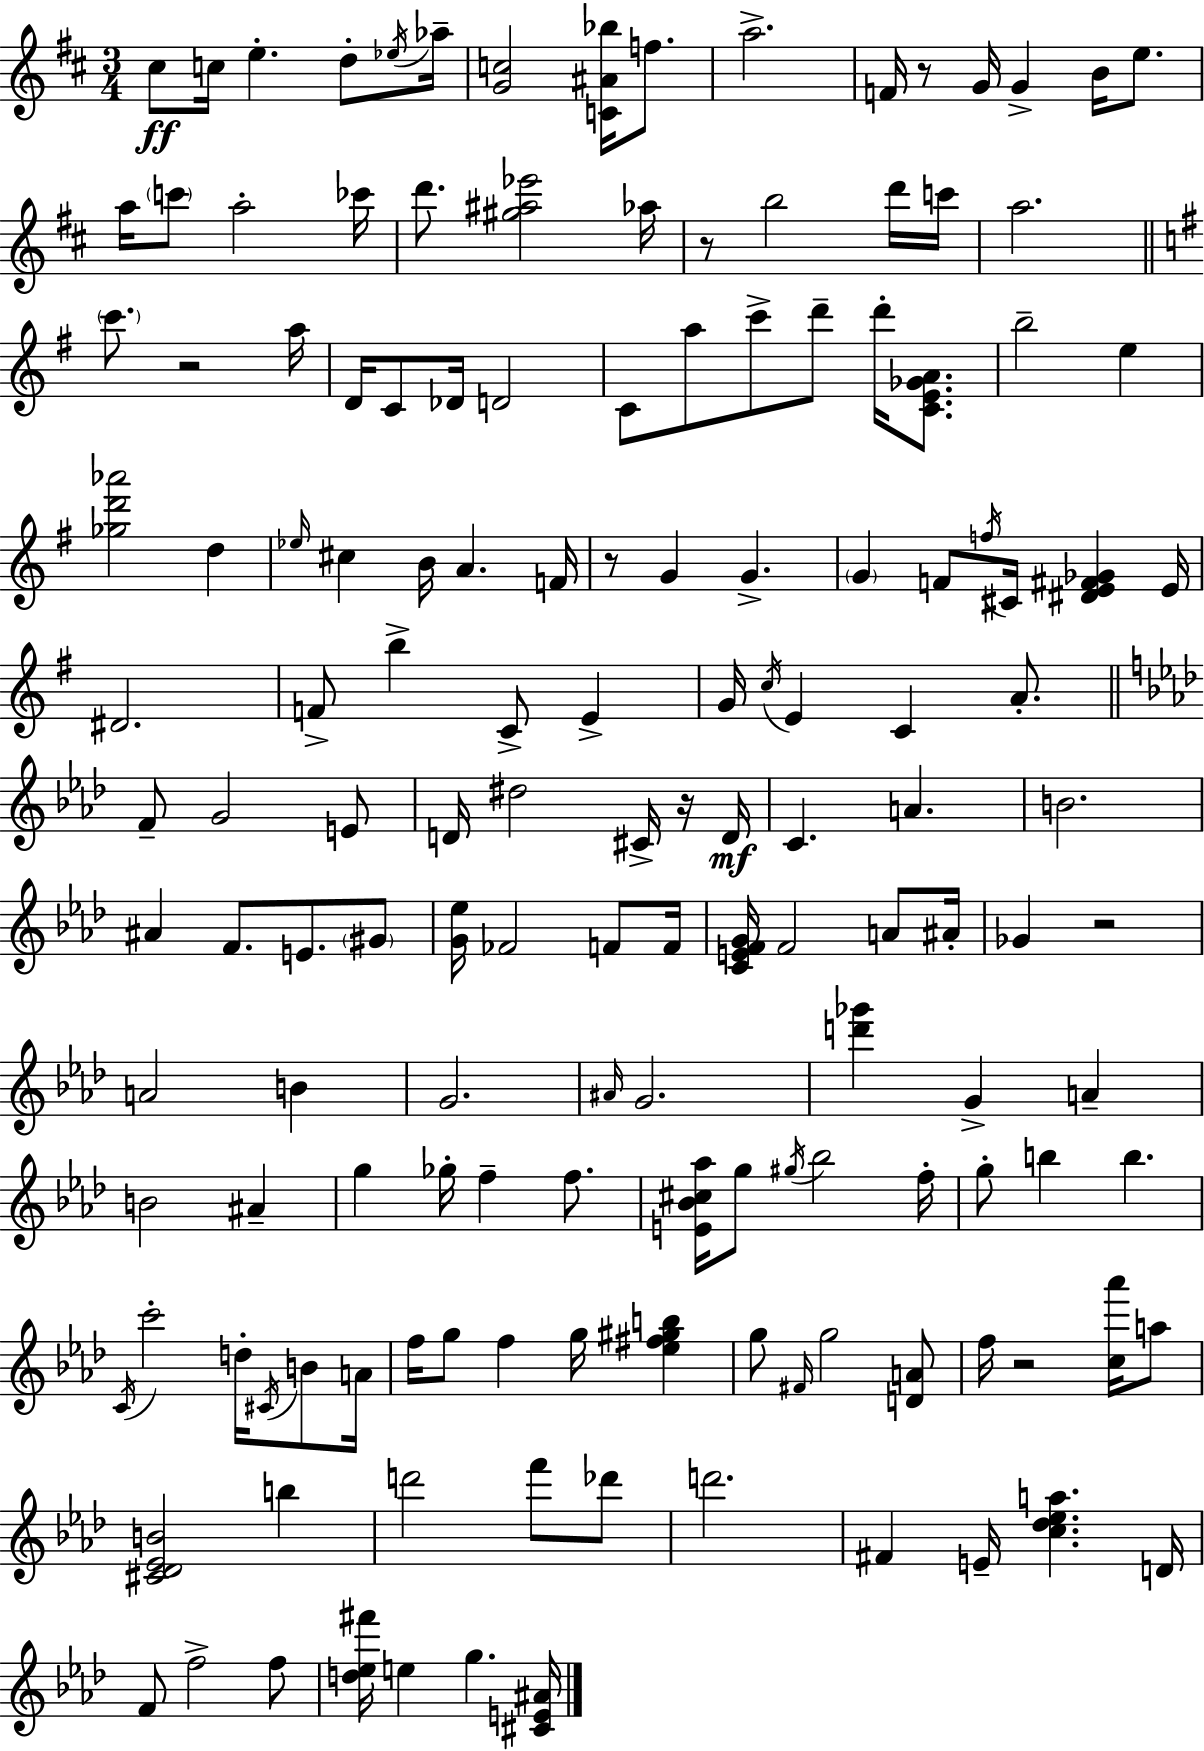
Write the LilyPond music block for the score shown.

{
  \clef treble
  \numericTimeSignature
  \time 3/4
  \key d \major
  cis''8\ff c''16 e''4.-. d''8-. \acciaccatura { ees''16 } aes''16-- | <g' c''>2 <c' ais' bes''>16 f''8. | a''2.-> | f'16 r8 g'16 g'4-> b'16 e''8. | \break a''16 \parenthesize c'''8 a''2-. ces'''16 | d'''8. <gis'' ais'' ees'''>2 aes''16 | r8 b''2 d'''16 c'''16 | a''2. | \break \bar "||" \break \key g \major \parenthesize c'''8. r2 a''16 | d'16 c'8 des'16 d'2 | c'8 a''8 c'''8-> d'''8-- d'''16-. <c' e' ges' a'>8. | b''2-- e''4 | \break <ges'' d''' aes'''>2 d''4 | \grace { ees''16 } cis''4 b'16 a'4. f'16 | r8 g'4 g'4.-> | \parenthesize g'4 f'8 \acciaccatura { f''16 } cis'16 <dis' e' fis' ges'>4 e'16 | \break dis'2. | f'8-> b''4-> c'8-> e'4-> | g'16 \acciaccatura { c''16 } e'4 c'4 a'8.-. | \bar "||" \break \key aes \major f'8-- g'2 e'8 | d'16 dis''2 cis'16-> r16 d'16\mf | c'4. a'4. | b'2. | \break ais'4 f'8. e'8. \parenthesize gis'8 | <g' ees''>16 fes'2 f'8 f'16 | <c' e' f' g'>16 f'2 a'8 ais'16-. | ges'4 r2 | \break a'2 b'4 | g'2. | \grace { ais'16 } g'2. | <d''' ges'''>4 g'4-> a'4-- | \break b'2 ais'4-- | g''4 ges''16-. f''4-- f''8. | <e' bes' cis'' aes''>16 g''8 \acciaccatura { gis''16 } bes''2 f''16-. | g''8-. b''4 b''4. | \break \acciaccatura { c'16 } c'''2-. d''16-. \acciaccatura { cis'16 } b'8 a'16 | f''16 g''8 f''4 g''16 <ees'' fis'' gis'' b''>4 | g''8 \grace { fis'16 } g''2 <d' a'>8 | f''16 r2 <c'' aes'''>16 a''8 | \break <cis' des' ees' b'>2 b''4 | d'''2 f'''8 des'''8 | d'''2. | fis'4 e'16-- <c'' des'' ees'' a''>4. d'16 | \break f'8 f''2-> f''8 | <d'' ees'' fis'''>16 e''4 g''4. <cis' e' ais'>16 | \bar "|."
}